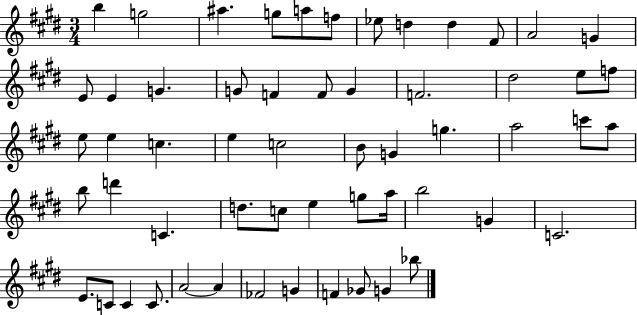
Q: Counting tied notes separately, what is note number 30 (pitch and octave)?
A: G4